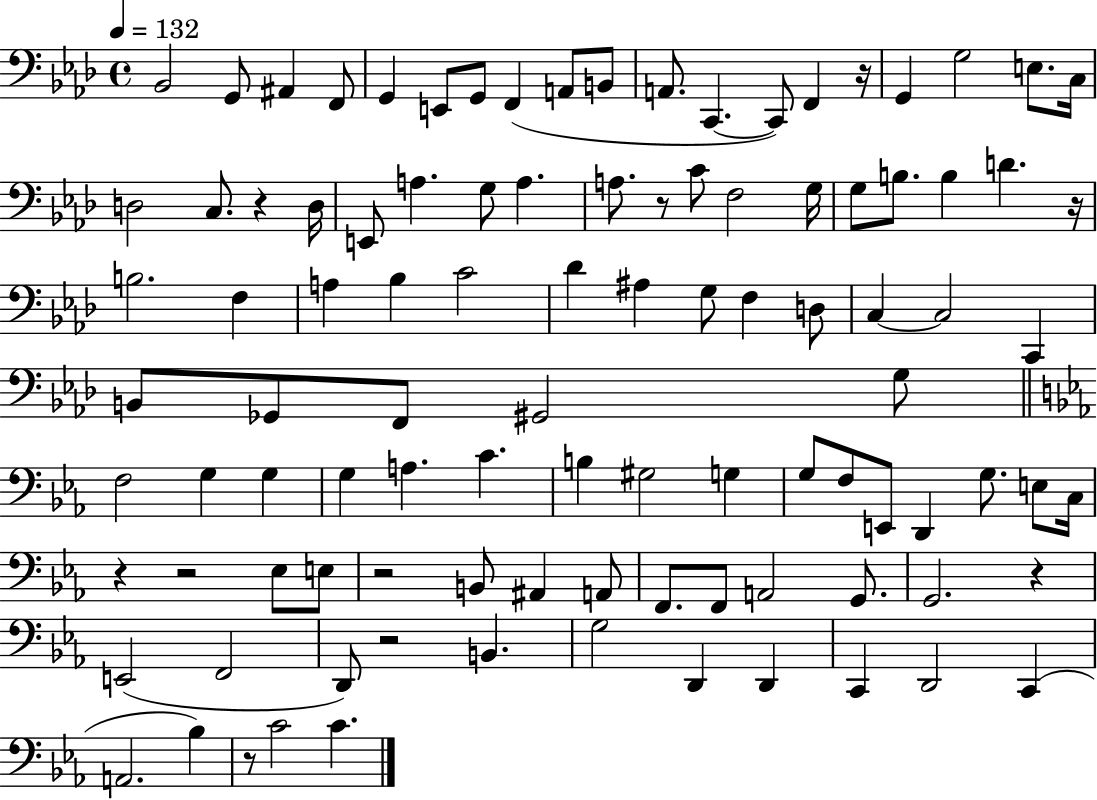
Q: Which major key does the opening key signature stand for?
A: Ab major